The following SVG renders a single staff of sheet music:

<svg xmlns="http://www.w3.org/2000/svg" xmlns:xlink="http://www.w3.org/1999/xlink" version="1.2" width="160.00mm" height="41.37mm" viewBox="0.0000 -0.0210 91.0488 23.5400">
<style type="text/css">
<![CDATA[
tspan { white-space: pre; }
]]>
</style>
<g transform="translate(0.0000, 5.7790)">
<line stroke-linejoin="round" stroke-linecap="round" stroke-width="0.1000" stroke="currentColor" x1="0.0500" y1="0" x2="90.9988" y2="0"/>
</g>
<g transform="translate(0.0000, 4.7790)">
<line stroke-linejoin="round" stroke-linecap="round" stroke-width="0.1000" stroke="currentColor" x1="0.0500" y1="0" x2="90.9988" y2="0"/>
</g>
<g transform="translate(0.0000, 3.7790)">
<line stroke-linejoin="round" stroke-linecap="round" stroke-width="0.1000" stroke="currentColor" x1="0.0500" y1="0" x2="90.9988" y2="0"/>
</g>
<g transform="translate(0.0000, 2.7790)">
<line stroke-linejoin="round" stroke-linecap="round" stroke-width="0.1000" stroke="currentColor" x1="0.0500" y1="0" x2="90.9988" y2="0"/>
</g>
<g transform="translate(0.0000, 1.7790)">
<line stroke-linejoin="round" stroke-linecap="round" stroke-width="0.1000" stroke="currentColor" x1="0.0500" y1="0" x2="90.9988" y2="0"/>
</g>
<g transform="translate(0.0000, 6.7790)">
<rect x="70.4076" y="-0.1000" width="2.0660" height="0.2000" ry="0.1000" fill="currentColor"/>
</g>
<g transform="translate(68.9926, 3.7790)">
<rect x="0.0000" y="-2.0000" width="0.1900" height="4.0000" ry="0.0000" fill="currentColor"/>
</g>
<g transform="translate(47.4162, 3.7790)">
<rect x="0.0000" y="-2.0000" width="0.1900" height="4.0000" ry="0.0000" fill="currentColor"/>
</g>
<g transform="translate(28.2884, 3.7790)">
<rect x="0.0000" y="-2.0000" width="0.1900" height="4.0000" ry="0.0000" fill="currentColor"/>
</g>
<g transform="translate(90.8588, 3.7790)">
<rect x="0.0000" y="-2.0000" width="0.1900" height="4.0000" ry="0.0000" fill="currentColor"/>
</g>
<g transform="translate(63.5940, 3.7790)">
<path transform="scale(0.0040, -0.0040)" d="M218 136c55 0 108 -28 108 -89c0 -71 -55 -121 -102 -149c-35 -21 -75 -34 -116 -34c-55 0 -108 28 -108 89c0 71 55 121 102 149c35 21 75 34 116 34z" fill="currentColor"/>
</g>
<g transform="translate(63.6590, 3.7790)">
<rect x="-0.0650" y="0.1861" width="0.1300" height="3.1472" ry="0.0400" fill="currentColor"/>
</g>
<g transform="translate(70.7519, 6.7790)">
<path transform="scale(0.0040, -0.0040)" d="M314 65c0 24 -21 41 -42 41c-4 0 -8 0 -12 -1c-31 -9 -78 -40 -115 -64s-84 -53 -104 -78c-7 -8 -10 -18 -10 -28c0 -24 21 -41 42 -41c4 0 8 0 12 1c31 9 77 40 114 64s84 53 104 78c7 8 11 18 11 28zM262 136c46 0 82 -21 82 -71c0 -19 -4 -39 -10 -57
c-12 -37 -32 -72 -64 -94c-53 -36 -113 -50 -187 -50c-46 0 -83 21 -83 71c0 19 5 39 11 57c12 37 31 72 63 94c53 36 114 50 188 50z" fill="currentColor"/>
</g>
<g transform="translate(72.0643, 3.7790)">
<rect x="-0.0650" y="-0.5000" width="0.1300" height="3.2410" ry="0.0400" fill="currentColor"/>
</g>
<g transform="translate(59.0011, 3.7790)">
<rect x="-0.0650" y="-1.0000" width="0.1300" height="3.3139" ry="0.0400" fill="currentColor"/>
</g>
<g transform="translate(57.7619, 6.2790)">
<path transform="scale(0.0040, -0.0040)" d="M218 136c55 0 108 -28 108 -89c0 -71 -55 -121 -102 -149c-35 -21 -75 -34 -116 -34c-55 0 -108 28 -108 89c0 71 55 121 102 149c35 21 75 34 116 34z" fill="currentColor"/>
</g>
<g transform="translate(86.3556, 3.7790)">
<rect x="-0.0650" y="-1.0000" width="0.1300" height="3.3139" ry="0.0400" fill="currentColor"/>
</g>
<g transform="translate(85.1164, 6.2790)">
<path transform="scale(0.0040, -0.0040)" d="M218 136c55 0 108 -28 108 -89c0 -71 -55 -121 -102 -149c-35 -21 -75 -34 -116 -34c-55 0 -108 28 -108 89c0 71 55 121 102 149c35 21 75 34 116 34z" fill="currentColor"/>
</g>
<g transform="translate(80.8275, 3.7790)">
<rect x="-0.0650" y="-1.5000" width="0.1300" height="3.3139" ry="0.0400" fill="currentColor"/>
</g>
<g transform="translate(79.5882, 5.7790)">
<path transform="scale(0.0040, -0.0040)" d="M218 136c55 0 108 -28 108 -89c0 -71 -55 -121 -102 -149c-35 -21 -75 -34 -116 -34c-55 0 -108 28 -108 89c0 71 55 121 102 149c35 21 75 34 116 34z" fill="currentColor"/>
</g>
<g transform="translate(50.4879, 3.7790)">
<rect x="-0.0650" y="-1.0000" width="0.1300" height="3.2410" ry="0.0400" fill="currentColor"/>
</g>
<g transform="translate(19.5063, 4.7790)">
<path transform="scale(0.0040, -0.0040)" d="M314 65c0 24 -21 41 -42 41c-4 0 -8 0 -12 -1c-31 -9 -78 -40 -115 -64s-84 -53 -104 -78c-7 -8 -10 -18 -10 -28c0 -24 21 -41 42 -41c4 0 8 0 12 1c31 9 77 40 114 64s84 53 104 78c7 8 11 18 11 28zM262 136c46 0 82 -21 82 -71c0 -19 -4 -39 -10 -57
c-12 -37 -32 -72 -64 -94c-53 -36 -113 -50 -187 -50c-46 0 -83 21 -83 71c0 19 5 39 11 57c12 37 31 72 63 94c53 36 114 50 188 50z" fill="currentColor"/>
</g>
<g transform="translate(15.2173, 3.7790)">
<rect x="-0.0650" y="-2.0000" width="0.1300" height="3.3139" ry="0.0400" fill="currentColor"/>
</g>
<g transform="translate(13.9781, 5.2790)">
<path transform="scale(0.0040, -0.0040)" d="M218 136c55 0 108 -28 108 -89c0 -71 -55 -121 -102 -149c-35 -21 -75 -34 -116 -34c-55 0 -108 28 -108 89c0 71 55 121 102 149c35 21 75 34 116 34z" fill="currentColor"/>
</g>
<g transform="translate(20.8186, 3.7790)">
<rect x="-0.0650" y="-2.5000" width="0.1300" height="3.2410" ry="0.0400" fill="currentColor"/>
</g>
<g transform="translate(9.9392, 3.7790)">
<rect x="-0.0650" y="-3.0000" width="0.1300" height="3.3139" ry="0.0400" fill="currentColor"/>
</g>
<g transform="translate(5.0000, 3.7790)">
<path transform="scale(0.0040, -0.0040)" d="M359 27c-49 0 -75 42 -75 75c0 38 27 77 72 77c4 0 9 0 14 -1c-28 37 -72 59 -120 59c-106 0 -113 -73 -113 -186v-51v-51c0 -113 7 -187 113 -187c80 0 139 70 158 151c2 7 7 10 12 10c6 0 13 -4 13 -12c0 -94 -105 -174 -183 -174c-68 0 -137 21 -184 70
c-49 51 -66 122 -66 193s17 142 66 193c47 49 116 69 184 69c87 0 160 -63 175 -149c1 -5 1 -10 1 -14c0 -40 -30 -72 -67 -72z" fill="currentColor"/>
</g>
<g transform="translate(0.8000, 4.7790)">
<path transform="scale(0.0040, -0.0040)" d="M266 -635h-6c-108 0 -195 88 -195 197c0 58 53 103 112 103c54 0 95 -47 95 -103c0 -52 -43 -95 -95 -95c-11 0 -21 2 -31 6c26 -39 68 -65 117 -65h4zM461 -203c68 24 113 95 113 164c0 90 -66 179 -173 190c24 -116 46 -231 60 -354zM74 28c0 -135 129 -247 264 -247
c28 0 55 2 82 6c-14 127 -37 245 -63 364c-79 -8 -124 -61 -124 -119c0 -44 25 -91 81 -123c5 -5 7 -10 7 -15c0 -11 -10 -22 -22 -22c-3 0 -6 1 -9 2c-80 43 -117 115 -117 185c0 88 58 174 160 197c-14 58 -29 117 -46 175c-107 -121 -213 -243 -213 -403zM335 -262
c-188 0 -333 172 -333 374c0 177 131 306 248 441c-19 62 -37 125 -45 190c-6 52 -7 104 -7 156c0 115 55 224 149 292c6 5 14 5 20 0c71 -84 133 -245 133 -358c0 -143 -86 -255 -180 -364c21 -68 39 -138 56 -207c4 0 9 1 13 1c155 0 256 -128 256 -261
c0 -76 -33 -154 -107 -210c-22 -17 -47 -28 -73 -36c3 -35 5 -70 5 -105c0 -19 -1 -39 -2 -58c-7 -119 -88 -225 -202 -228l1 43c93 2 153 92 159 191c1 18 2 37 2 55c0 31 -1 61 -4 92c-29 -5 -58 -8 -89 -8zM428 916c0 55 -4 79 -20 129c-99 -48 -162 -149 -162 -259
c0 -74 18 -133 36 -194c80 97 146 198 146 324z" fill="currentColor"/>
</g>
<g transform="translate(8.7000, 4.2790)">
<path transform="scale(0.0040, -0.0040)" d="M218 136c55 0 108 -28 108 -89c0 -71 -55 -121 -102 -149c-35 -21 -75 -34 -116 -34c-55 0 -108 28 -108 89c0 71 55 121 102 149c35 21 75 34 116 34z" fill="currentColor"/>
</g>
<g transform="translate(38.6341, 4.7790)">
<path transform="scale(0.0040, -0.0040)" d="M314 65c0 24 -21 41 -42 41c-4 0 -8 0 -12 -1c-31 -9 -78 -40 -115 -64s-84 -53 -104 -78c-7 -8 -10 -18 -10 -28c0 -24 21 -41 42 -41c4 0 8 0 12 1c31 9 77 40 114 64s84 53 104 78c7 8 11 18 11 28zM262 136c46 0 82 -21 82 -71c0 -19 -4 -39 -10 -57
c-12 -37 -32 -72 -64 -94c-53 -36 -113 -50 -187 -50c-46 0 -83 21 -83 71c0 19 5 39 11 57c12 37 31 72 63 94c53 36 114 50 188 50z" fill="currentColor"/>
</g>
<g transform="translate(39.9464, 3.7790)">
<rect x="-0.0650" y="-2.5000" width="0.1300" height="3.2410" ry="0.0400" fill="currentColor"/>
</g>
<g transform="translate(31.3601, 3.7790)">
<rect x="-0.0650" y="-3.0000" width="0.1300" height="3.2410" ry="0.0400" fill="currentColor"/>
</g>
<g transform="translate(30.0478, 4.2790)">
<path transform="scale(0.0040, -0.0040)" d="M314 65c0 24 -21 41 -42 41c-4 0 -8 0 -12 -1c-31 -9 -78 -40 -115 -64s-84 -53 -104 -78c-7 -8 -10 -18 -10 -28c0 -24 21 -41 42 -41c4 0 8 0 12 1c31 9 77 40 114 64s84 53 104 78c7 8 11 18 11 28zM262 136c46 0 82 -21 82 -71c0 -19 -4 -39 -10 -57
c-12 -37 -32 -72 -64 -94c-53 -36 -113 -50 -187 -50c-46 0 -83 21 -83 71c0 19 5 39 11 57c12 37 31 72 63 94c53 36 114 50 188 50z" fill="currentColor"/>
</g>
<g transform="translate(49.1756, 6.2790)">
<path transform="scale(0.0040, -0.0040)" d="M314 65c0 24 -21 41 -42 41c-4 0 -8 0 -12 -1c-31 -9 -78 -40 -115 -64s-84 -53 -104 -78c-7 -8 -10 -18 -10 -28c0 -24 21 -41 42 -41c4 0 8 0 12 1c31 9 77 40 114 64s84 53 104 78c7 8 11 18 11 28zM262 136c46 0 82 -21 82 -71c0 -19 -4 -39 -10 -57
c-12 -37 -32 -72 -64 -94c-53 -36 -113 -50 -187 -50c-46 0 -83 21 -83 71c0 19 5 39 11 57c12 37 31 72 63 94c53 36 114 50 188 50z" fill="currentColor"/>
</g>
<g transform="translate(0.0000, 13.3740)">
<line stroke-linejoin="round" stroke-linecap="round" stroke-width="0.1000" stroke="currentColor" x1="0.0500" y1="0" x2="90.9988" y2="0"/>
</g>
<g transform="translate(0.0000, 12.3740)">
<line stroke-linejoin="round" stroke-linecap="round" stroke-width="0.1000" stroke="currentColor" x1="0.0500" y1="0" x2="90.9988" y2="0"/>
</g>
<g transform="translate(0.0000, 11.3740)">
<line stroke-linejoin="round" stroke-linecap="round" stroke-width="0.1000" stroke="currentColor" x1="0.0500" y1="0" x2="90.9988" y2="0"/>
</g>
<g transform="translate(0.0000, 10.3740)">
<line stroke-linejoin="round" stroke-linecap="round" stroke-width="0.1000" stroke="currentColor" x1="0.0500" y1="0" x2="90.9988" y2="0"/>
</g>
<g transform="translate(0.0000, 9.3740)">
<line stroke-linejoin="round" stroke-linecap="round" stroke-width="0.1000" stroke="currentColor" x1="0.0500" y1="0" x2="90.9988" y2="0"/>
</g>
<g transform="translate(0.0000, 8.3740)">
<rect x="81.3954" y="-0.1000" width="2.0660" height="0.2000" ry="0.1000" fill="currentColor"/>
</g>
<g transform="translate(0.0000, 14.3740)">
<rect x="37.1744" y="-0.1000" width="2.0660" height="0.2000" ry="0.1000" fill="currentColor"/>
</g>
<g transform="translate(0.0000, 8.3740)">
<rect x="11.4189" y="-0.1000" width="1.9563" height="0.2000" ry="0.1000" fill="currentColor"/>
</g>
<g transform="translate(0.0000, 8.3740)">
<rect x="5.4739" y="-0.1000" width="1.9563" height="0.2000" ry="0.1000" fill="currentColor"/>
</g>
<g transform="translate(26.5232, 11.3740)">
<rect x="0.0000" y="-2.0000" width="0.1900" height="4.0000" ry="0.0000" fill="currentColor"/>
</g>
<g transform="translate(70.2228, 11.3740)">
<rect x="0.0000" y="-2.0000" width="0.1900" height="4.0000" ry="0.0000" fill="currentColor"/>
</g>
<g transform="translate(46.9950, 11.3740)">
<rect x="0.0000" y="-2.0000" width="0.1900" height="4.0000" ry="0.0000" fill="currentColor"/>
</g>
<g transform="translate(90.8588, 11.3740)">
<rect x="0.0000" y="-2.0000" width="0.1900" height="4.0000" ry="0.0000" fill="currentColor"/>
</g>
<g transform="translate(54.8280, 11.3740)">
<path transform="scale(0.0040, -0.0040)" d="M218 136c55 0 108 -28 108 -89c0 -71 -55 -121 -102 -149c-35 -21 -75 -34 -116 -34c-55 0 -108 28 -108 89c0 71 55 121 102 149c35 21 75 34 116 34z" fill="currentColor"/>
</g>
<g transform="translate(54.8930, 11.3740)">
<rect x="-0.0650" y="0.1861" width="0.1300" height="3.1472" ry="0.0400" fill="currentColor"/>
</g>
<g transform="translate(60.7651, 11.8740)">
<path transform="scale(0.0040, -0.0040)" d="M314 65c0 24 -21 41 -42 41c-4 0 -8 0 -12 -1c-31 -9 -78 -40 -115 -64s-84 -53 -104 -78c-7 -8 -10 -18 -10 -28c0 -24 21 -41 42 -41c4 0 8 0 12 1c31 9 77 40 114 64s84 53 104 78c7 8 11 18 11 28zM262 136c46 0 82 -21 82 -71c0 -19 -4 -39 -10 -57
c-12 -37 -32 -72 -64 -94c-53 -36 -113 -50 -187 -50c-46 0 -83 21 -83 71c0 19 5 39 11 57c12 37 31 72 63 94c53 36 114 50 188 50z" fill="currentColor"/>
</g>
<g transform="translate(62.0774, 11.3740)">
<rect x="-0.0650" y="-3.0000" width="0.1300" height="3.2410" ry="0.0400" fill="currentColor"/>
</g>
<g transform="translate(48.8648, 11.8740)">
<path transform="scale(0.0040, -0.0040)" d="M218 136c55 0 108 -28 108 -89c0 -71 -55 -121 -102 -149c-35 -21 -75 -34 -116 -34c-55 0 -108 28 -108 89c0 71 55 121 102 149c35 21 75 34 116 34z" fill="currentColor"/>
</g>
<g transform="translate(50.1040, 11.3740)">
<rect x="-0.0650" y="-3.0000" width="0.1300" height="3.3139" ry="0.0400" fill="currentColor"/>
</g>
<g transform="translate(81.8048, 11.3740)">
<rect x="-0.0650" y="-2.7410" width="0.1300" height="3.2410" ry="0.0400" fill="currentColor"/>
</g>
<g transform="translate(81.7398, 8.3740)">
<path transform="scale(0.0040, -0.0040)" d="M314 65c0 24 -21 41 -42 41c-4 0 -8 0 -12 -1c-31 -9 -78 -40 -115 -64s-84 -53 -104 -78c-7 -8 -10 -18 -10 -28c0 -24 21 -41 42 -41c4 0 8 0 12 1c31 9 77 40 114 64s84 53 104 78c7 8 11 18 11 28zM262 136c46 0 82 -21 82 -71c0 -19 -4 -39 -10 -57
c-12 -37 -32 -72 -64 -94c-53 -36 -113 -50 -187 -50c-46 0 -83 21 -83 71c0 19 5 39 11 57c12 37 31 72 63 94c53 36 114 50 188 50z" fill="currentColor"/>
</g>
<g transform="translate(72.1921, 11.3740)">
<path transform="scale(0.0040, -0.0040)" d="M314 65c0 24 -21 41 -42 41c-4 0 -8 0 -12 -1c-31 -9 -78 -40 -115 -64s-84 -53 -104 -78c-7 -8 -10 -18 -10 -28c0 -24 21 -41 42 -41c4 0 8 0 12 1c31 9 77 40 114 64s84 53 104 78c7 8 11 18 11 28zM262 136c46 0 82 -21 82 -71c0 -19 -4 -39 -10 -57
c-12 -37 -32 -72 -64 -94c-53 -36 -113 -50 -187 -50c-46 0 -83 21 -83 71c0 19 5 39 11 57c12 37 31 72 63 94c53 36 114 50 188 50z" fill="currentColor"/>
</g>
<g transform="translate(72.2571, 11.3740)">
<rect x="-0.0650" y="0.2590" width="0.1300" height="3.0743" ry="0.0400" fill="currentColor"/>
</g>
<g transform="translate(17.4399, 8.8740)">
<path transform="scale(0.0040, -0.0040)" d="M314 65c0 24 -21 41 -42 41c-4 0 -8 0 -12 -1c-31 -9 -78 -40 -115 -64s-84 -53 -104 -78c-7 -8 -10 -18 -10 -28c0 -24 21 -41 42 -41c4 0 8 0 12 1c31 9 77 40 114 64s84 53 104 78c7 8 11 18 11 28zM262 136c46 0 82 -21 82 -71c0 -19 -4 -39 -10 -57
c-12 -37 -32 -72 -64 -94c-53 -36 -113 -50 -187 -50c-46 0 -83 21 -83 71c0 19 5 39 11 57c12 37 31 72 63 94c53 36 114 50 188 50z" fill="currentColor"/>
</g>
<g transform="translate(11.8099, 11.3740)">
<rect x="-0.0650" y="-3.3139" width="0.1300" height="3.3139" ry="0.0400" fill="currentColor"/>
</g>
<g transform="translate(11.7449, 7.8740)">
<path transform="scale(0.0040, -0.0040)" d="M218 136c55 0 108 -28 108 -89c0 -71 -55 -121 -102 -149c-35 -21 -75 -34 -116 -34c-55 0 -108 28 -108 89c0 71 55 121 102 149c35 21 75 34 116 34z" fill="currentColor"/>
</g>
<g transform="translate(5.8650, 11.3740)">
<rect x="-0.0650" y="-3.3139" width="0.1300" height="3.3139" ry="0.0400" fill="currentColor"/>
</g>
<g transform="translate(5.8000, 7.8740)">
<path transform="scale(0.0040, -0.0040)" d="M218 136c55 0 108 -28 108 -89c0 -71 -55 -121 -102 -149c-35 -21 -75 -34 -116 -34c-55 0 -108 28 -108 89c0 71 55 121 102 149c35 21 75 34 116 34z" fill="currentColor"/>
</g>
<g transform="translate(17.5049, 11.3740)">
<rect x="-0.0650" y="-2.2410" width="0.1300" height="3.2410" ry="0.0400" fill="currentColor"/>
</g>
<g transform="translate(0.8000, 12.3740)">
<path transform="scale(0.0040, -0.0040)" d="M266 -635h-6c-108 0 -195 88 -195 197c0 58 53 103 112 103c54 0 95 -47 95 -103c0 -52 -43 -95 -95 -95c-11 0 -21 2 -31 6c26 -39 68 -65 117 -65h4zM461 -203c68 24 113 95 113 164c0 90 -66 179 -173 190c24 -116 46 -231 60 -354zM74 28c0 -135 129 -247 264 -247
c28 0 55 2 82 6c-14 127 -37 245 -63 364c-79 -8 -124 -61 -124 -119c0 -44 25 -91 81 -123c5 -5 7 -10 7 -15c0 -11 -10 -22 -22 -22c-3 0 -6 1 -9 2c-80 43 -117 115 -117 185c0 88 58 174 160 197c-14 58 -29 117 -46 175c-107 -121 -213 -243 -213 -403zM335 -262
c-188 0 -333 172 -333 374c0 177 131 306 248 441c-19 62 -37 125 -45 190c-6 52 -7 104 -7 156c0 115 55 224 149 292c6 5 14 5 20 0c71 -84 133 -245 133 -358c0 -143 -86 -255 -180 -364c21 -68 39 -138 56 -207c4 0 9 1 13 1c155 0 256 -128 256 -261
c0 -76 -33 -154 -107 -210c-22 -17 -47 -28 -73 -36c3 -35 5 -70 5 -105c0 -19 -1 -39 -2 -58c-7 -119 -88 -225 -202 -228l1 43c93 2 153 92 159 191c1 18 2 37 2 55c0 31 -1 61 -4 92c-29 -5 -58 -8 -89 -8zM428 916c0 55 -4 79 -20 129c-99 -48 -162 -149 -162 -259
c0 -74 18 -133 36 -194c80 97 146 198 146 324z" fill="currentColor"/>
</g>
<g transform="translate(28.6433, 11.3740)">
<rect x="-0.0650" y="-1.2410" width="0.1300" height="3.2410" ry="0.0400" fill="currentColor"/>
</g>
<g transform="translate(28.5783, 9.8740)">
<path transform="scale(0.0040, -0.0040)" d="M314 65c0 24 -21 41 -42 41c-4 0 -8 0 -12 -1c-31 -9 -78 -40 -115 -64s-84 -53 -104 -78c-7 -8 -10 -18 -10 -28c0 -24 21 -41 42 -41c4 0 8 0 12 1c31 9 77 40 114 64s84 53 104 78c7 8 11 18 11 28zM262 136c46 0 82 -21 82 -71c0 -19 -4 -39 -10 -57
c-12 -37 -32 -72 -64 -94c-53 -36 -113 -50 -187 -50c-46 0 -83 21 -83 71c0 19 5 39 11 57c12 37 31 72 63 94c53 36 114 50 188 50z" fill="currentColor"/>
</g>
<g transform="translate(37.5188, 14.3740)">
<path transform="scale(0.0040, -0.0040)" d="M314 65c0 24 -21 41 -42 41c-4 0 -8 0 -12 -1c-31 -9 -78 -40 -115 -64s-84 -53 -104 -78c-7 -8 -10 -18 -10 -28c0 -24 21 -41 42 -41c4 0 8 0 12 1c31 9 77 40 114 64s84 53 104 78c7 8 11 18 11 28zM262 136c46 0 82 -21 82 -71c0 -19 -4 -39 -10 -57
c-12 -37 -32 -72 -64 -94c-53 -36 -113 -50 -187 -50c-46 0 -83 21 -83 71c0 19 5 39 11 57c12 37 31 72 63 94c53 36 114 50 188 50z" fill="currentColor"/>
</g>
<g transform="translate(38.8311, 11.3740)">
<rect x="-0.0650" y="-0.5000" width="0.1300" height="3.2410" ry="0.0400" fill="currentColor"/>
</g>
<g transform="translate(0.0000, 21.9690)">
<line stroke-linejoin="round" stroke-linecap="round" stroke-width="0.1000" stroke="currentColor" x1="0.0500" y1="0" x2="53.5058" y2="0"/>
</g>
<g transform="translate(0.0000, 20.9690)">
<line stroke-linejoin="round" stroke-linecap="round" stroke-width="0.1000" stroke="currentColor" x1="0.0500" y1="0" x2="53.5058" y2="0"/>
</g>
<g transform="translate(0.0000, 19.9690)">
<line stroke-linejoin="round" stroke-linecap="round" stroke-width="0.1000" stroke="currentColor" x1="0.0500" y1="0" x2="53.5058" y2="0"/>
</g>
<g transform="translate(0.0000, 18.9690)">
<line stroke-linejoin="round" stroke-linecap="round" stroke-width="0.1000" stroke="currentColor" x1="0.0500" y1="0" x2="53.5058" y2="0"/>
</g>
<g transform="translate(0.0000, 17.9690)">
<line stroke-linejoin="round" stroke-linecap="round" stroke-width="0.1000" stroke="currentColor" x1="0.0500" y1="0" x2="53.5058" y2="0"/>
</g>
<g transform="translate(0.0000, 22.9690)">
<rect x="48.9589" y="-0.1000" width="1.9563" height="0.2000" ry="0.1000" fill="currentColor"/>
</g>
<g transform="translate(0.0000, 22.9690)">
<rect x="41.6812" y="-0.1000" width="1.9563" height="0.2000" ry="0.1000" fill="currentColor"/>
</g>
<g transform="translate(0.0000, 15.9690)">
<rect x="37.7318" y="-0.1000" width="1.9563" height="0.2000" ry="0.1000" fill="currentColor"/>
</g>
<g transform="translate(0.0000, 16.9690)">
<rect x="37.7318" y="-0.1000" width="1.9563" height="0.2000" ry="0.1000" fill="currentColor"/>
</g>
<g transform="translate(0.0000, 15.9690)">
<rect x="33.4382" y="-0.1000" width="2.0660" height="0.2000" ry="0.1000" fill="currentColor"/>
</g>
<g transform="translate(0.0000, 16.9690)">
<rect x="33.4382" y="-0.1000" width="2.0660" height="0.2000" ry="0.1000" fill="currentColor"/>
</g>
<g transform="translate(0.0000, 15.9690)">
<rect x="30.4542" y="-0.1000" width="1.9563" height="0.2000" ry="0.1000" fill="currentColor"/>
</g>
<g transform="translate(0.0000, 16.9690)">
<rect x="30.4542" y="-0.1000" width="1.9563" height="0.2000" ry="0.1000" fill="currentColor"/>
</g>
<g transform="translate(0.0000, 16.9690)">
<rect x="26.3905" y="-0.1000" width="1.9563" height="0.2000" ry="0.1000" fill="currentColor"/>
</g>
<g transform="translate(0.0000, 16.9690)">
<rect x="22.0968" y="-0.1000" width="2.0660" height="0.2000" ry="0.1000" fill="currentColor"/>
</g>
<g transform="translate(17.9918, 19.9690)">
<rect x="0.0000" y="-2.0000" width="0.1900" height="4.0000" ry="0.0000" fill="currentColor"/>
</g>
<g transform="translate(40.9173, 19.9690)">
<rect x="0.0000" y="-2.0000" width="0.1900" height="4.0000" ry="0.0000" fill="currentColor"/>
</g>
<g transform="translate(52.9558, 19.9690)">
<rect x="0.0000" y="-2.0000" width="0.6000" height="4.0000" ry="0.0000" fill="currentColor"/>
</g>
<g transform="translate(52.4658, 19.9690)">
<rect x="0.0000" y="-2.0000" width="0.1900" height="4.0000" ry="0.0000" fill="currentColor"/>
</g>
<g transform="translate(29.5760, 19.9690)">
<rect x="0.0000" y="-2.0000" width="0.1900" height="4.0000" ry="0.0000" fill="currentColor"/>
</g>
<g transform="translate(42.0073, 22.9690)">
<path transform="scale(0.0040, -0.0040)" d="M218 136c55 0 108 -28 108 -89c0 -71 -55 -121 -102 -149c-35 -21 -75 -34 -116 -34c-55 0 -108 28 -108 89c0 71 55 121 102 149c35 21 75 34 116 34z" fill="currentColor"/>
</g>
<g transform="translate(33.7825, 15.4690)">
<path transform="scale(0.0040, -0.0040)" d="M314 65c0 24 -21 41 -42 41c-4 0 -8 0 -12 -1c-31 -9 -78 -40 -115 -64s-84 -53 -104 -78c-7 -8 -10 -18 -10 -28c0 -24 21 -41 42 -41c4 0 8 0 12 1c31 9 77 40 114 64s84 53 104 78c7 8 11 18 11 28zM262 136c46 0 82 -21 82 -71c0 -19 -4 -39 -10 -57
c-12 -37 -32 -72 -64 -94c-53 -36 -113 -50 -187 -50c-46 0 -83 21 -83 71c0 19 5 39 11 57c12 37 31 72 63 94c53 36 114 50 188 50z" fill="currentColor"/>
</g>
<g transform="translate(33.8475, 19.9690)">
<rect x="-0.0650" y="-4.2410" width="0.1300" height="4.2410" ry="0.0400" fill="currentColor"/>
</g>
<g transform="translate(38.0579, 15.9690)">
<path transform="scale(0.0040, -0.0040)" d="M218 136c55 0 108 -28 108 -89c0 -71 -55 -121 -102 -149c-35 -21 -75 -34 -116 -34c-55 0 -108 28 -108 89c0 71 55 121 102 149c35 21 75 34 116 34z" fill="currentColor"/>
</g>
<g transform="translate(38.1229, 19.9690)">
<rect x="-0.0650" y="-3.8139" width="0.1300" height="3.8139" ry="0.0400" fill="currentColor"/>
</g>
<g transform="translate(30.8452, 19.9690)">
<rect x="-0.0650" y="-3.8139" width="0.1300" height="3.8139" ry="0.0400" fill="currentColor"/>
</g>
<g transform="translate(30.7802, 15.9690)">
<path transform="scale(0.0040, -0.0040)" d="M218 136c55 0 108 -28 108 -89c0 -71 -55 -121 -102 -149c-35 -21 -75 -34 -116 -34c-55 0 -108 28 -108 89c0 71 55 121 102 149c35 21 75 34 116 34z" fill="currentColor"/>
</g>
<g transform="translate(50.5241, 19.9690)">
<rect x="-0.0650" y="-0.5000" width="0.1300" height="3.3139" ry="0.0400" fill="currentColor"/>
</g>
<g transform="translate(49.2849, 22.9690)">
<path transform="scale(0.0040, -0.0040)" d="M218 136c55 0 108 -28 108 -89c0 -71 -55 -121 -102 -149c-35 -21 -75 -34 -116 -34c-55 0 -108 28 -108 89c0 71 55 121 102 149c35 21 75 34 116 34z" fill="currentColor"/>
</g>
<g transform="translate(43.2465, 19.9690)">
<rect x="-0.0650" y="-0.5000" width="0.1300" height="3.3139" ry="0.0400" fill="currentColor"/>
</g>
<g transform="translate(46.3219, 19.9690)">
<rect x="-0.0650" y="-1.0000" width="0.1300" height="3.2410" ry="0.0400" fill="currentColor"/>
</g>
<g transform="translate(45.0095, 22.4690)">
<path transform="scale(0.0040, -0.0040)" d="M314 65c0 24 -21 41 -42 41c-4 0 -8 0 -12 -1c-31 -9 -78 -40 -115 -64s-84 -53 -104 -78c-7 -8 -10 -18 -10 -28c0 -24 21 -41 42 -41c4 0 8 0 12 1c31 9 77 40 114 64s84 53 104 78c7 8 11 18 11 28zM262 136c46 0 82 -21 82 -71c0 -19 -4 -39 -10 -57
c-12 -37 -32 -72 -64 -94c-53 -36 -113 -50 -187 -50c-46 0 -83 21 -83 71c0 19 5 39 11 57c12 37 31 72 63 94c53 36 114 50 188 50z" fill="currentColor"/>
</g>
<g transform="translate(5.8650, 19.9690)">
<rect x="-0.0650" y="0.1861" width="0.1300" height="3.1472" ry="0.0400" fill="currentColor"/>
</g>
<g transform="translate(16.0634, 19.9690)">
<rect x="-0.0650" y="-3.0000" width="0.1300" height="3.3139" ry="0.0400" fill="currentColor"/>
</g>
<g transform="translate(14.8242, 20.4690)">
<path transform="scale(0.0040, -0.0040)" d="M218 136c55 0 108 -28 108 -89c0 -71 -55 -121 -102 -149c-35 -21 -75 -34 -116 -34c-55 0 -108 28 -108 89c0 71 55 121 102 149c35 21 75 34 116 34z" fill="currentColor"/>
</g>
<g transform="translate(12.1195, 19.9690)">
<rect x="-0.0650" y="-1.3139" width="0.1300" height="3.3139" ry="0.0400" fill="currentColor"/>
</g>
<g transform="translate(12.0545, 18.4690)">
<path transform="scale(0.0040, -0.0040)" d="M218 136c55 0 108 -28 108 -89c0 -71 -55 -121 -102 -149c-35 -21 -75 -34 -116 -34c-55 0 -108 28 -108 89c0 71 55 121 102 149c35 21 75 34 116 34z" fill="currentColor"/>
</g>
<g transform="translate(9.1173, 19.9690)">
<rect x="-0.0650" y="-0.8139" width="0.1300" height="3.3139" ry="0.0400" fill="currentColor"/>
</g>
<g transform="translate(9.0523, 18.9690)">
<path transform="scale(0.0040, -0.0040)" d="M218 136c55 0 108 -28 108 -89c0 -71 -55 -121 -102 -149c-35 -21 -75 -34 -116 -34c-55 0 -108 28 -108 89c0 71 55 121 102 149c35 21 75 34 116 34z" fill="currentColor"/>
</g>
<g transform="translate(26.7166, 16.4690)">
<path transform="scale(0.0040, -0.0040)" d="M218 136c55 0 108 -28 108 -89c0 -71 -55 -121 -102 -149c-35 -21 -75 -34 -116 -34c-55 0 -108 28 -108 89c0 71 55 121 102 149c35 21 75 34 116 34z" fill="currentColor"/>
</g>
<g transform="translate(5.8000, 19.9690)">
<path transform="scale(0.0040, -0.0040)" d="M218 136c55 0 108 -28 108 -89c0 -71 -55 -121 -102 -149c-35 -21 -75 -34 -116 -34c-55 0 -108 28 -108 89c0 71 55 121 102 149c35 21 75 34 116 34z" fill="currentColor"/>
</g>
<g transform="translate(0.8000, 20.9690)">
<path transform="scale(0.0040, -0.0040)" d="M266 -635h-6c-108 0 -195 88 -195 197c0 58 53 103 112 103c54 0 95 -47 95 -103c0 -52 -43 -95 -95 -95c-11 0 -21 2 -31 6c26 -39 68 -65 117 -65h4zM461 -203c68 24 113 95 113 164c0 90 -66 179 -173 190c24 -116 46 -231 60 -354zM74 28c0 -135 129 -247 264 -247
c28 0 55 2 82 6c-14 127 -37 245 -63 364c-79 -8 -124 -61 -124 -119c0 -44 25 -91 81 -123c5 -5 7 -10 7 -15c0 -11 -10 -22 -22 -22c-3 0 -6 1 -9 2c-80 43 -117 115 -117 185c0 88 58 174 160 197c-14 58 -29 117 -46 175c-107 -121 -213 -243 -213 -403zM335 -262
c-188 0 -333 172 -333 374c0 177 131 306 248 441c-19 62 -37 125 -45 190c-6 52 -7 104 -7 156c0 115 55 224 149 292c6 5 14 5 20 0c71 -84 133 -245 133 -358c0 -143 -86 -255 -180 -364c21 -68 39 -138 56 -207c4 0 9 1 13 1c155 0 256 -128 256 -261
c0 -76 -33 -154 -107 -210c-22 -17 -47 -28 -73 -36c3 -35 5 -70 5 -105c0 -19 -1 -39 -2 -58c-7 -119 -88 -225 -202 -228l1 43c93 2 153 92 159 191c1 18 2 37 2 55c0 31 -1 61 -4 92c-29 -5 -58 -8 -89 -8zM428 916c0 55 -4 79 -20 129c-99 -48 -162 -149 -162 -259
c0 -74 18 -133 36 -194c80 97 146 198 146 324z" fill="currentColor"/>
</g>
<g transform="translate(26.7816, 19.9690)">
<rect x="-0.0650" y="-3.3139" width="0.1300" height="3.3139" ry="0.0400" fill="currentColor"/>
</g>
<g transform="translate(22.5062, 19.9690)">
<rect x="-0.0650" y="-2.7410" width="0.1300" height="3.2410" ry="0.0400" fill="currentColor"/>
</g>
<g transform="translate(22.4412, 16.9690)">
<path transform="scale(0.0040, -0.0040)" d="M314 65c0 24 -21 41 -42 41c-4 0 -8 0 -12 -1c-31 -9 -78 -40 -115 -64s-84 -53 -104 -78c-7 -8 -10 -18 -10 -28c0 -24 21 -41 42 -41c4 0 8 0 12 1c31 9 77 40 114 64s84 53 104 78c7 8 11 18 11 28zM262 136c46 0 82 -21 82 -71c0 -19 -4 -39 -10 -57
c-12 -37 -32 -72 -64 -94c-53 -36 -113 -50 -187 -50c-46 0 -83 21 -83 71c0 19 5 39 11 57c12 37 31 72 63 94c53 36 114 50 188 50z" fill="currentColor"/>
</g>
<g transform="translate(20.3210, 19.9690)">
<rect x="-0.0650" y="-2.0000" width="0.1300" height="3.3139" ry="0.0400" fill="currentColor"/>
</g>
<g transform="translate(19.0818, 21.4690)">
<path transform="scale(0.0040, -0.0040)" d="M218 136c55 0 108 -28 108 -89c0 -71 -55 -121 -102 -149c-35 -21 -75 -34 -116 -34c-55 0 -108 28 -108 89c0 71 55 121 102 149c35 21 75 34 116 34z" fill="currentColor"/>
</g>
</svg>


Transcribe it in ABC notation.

X:1
T:
M:C
L:1/8
K:C
A2 F2 G4 | A4 G4 | D4 D2 B2 | C4 E2 D2 |
b2 b2 g4 | e4 C4 | A2 B2 A4 | B4 a4 |
B2 d2 e2 A2 | F2 a4 b2 | c'2 d'4 c'2 | C2 D4 C2 |]